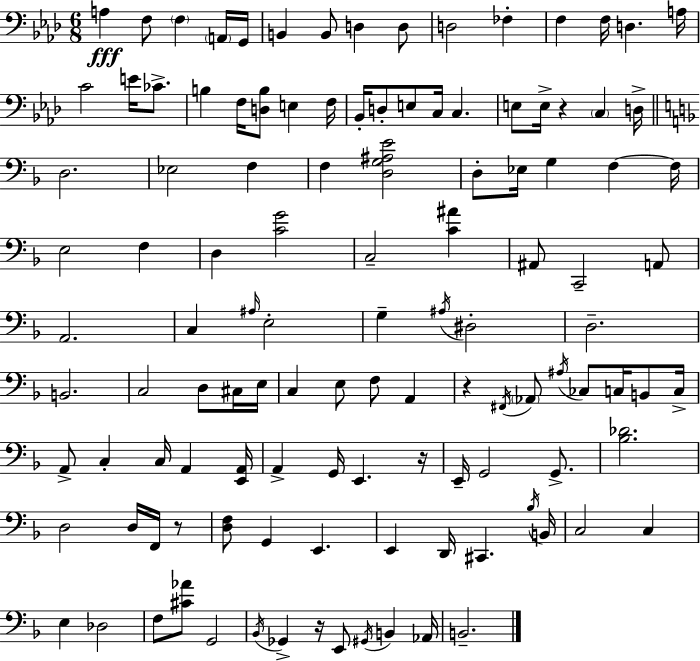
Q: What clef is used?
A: bass